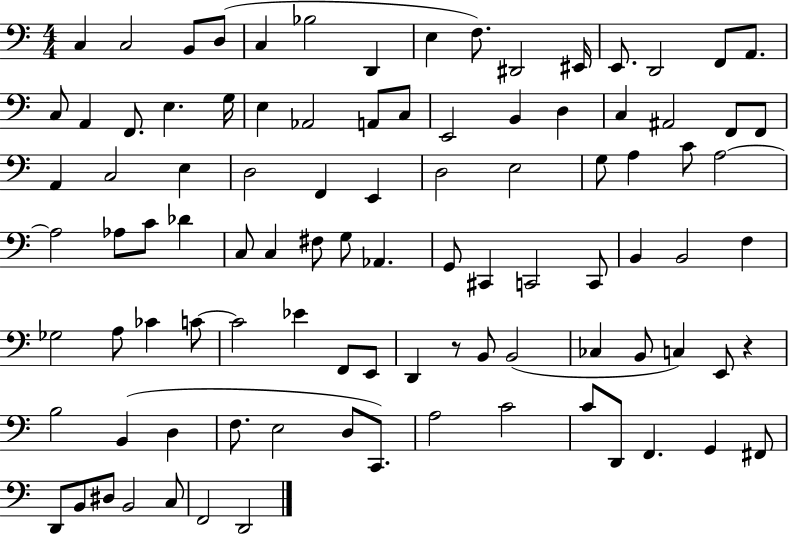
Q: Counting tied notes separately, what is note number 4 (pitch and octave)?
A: D3